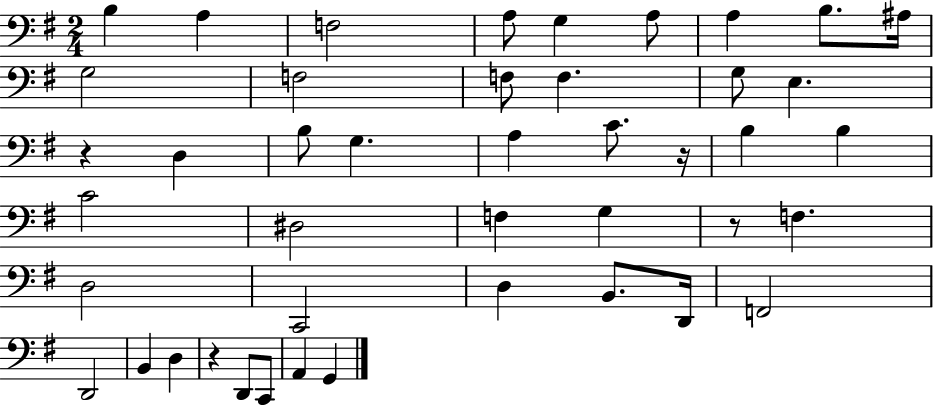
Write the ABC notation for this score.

X:1
T:
M:2/4
L:1/8
K:G clef=bass
B,2 A,2 | =F,4 | A, G,2 A, | A,2 B,3/2 ^A,/2 |
G,4 | =F,4 | =F, =F,3 | G, E,3 |
z2 D,2 | B, G,3 | A,2 C3/2 z/2 | B,2 B,2 |
C4 | ^D,4 | =F,2 G,2 | z =F,3 |
D,4 | C,,4 | D,2 B,,3/2 D,,/2 | =F,,4 |
D,,4 | B,,2 D,2 | z2 D,, C,, | A,,2 G,,2 |]